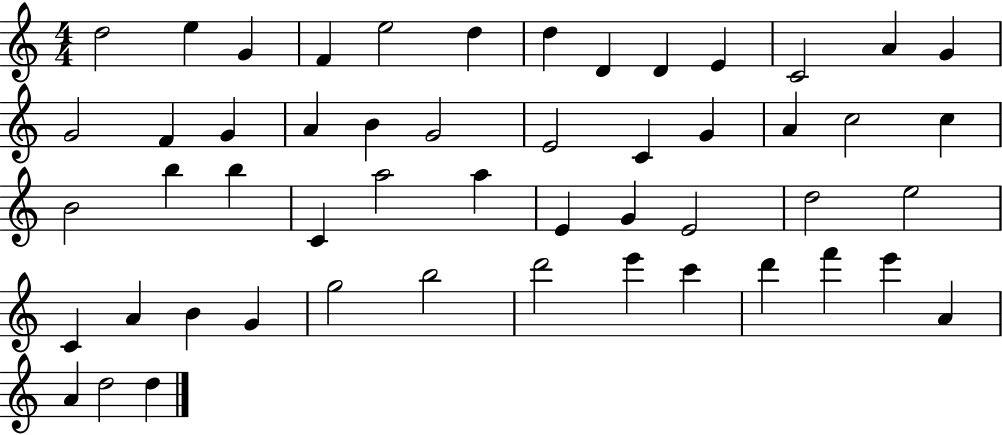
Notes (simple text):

D5/h E5/q G4/q F4/q E5/h D5/q D5/q D4/q D4/q E4/q C4/h A4/q G4/q G4/h F4/q G4/q A4/q B4/q G4/h E4/h C4/q G4/q A4/q C5/h C5/q B4/h B5/q B5/q C4/q A5/h A5/q E4/q G4/q E4/h D5/h E5/h C4/q A4/q B4/q G4/q G5/h B5/h D6/h E6/q C6/q D6/q F6/q E6/q A4/q A4/q D5/h D5/q